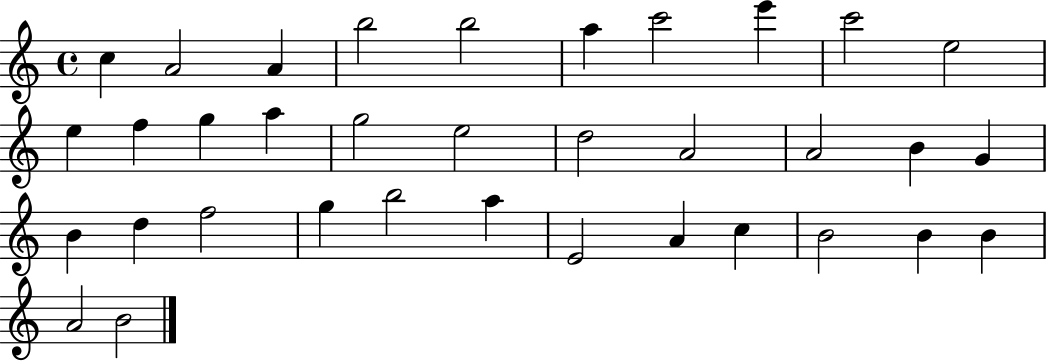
{
  \clef treble
  \time 4/4
  \defaultTimeSignature
  \key c \major
  c''4 a'2 a'4 | b''2 b''2 | a''4 c'''2 e'''4 | c'''2 e''2 | \break e''4 f''4 g''4 a''4 | g''2 e''2 | d''2 a'2 | a'2 b'4 g'4 | \break b'4 d''4 f''2 | g''4 b''2 a''4 | e'2 a'4 c''4 | b'2 b'4 b'4 | \break a'2 b'2 | \bar "|."
}